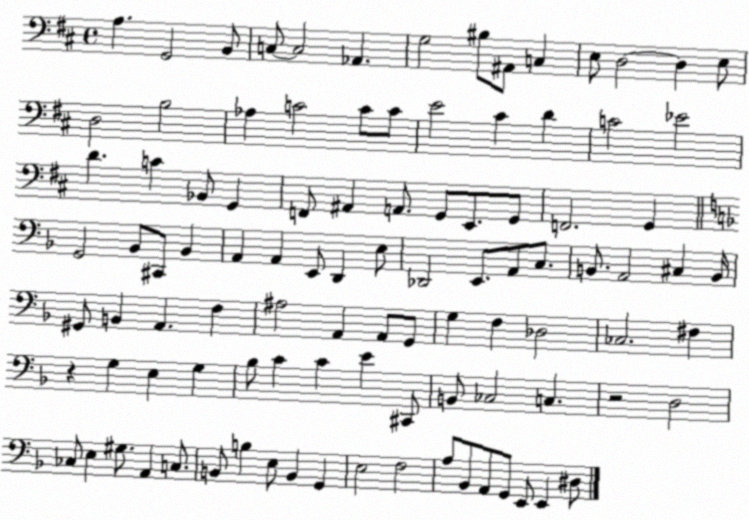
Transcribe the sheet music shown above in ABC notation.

X:1
T:
M:C
L:1/8
K:D clef=bass
A,3 G,,4 B,, | =C,- =C,4 _A,,3 | G,4 ^B, ^A,, =C,2 | E, D,4- D,2 E, |
D,4 B,4 | _A,2 =C4 =C =C | E4 C2 D2 | =C4 _E4 |
D3 =C2 _B,, G,,2 | =F,, ^A,,2 =A,,3/2 G,, E,,3/2 G,, | =F,,6 G,,2 ||
K:F clef=bass
G,,4 B,, ^C,, B,,2 | A,,2 A,,2 E,, D,,2 E, | _D,,4 E,,3/2 A,, C,3/2 | =B,,3/2 A,,4 ^C,2 =B,,/2 |
^G,, =B,,2 A,,3 F,2 | ^A,4 =A,,2 =A,, G,, | G,2 F,2 _D,4 | _C,6 ^F,2 |
z2 G,2 E,2 G,2 | B, C2 C2 E2 ^C,, | =B,, _C,4 =C,3 | z4 D,4 |
_C, E,2 ^G,3/2 A,,2 =C,3/2 | =B,, =B,2 E, =B,,2 G,,2 | E,4 F,4 | A, B,, A,, G,, E,, E,,2 ^D, |]